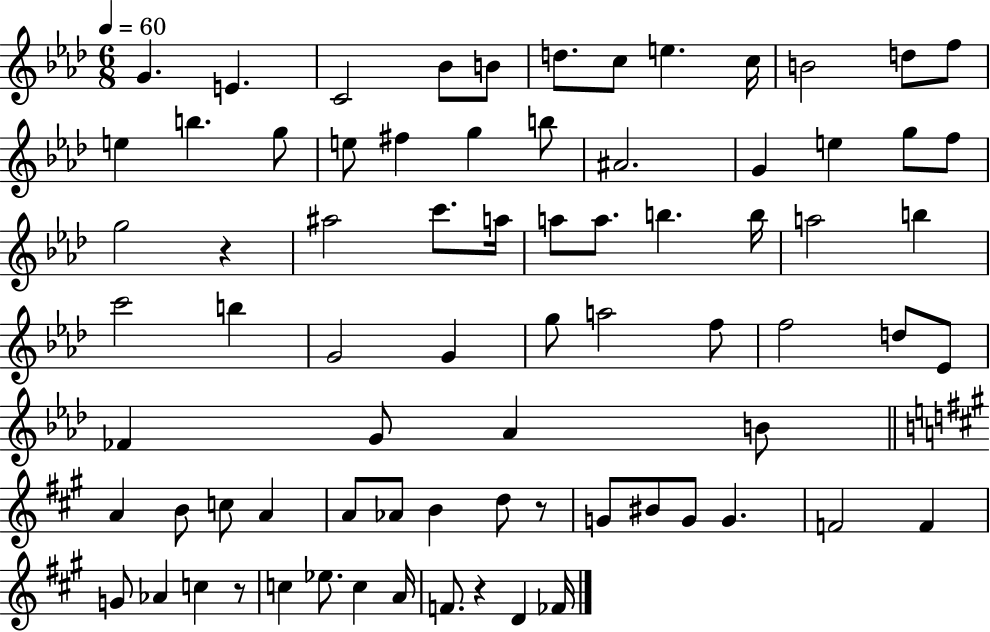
{
  \clef treble
  \numericTimeSignature
  \time 6/8
  \key aes \major
  \tempo 4 = 60
  g'4. e'4. | c'2 bes'8 b'8 | d''8. c''8 e''4. c''16 | b'2 d''8 f''8 | \break e''4 b''4. g''8 | e''8 fis''4 g''4 b''8 | ais'2. | g'4 e''4 g''8 f''8 | \break g''2 r4 | ais''2 c'''8. a''16 | a''8 a''8. b''4. b''16 | a''2 b''4 | \break c'''2 b''4 | g'2 g'4 | g''8 a''2 f''8 | f''2 d''8 ees'8 | \break fes'4 g'8 aes'4 b'8 | \bar "||" \break \key a \major a'4 b'8 c''8 a'4 | a'8 aes'8 b'4 d''8 r8 | g'8 bis'8 g'8 g'4. | f'2 f'4 | \break g'8 aes'4 c''4 r8 | c''4 ees''8. c''4 a'16 | f'8. r4 d'4 fes'16 | \bar "|."
}